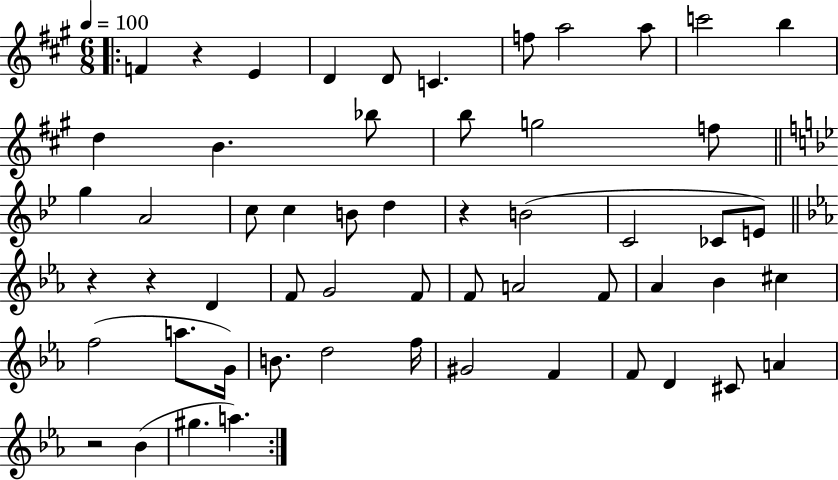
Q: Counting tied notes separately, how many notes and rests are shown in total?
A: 56